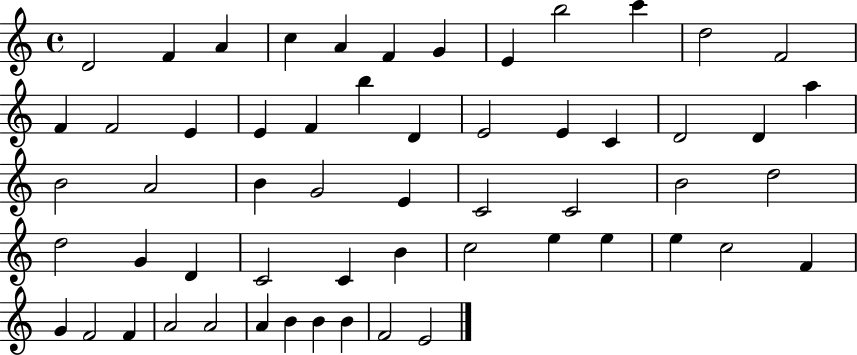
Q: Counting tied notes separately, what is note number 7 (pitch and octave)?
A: G4